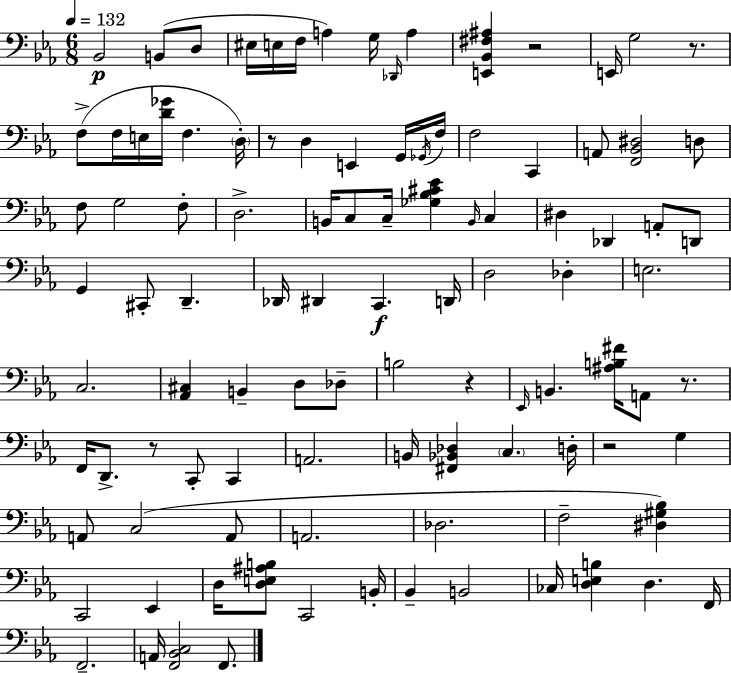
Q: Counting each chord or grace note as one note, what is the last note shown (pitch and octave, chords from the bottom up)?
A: F2